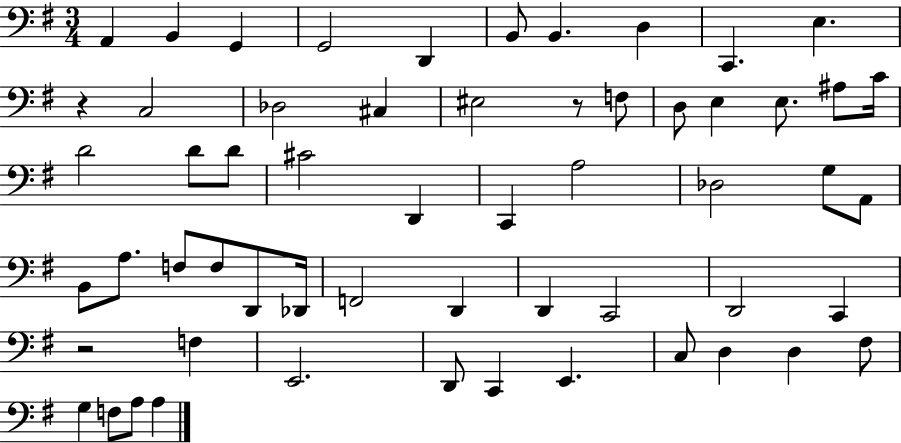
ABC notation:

X:1
T:
M:3/4
L:1/8
K:G clef=bass
A,,2 B,,2 G,,2 | G,,4 D,,2 | B,, B,,3 D,2 | C,,3 E,3 |
z2 C,4 | _D,4 ^C,2 | ^E,4 z =F, | D, E,2 E,3/2 ^A, C/2 |
D4 D D | ^C4 D,,2 | C,,2 A,4 | _D,4 G, A,, |
B,, A,3/2 =F, =F, D,, _D,,/2 | =F,,4 D,,2 | D,,2 C,,4 | D,,4 C,,2 |
z4 =F,2 | E,,6 | D,, C,,2 E,,3 | C, D,2 D,2 F, |
G,2 =F, A, A,2 |]